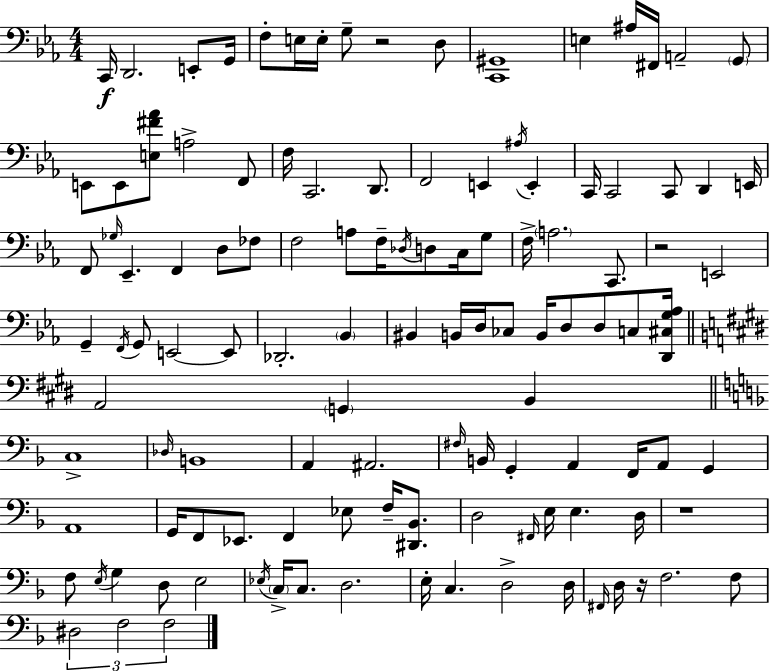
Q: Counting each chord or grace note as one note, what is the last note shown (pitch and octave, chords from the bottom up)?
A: F3